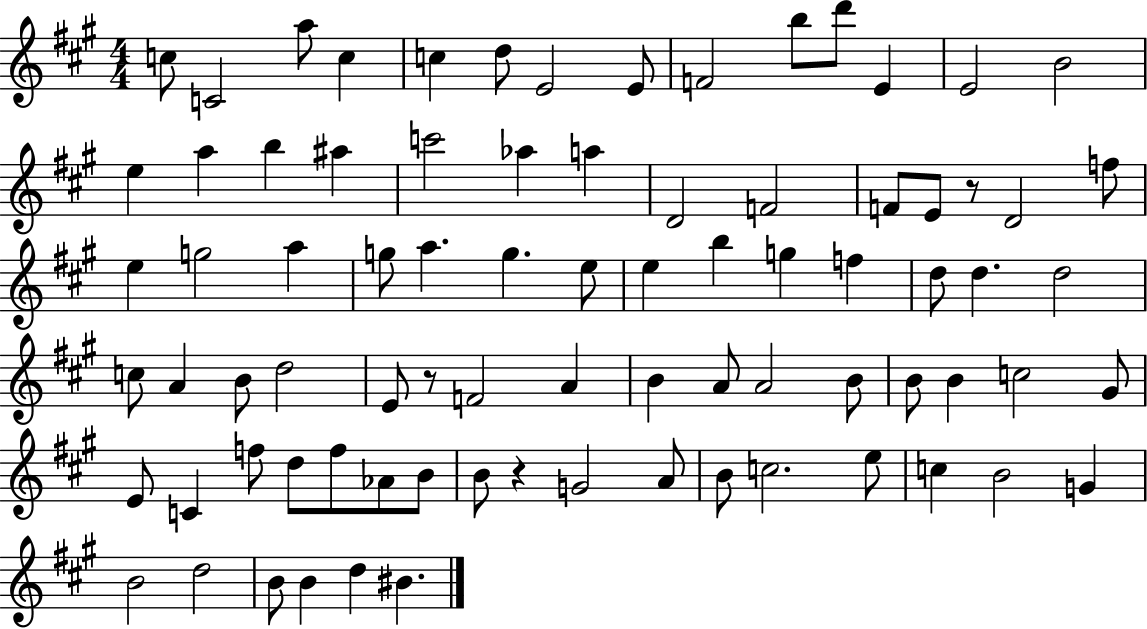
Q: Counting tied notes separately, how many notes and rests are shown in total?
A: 81